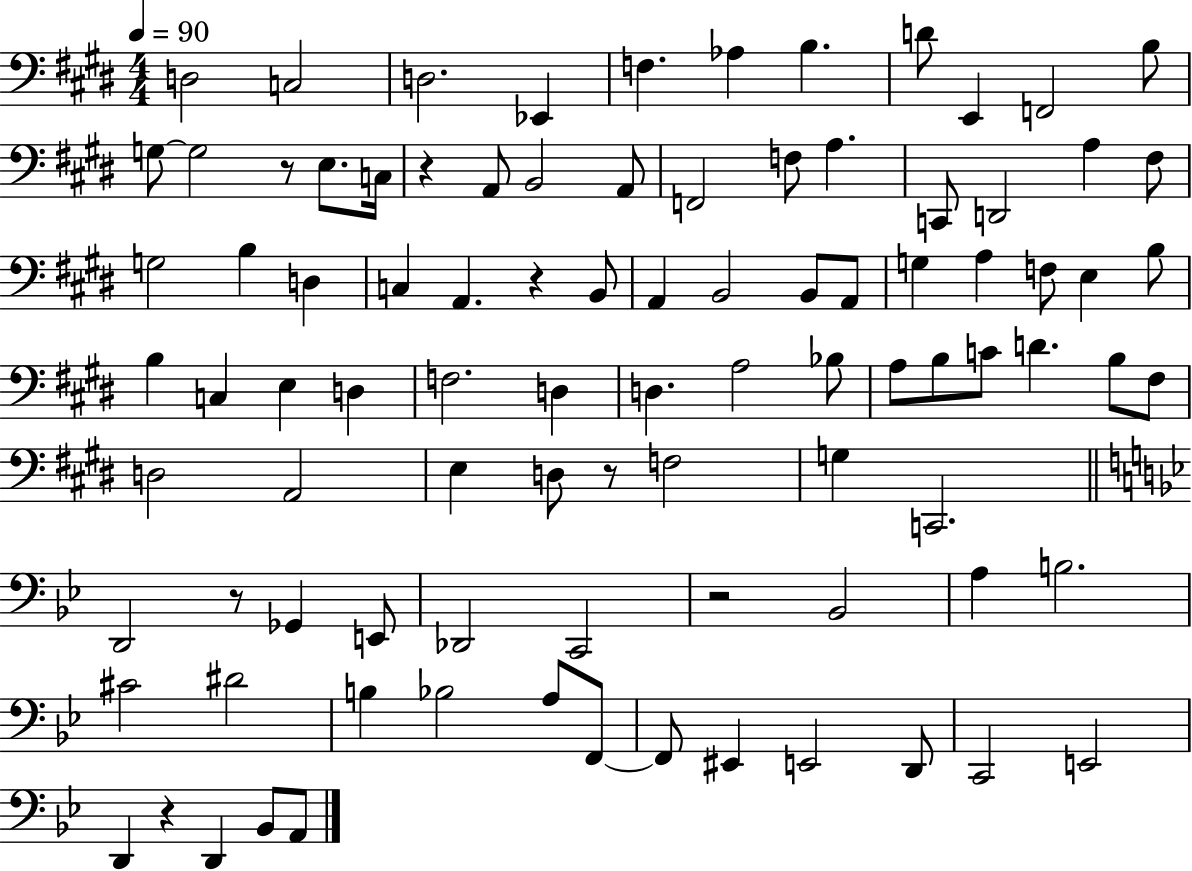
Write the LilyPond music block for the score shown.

{
  \clef bass
  \numericTimeSignature
  \time 4/4
  \key e \major
  \tempo 4 = 90
  d2 c2 | d2. ees,4 | f4. aes4 b4. | d'8 e,4 f,2 b8 | \break g8~ g2 r8 e8. c16 | r4 a,8 b,2 a,8 | f,2 f8 a4. | c,8 d,2 a4 fis8 | \break g2 b4 d4 | c4 a,4. r4 b,8 | a,4 b,2 b,8 a,8 | g4 a4 f8 e4 b8 | \break b4 c4 e4 d4 | f2. d4 | d4. a2 bes8 | a8 b8 c'8 d'4. b8 fis8 | \break d2 a,2 | e4 d8 r8 f2 | g4 c,2. | \bar "||" \break \key bes \major d,2 r8 ges,4 e,8 | des,2 c,2 | r2 bes,2 | a4 b2. | \break cis'2 dis'2 | b4 bes2 a8 f,8~ | f,8 eis,4 e,2 d,8 | c,2 e,2 | \break d,4 r4 d,4 bes,8 a,8 | \bar "|."
}